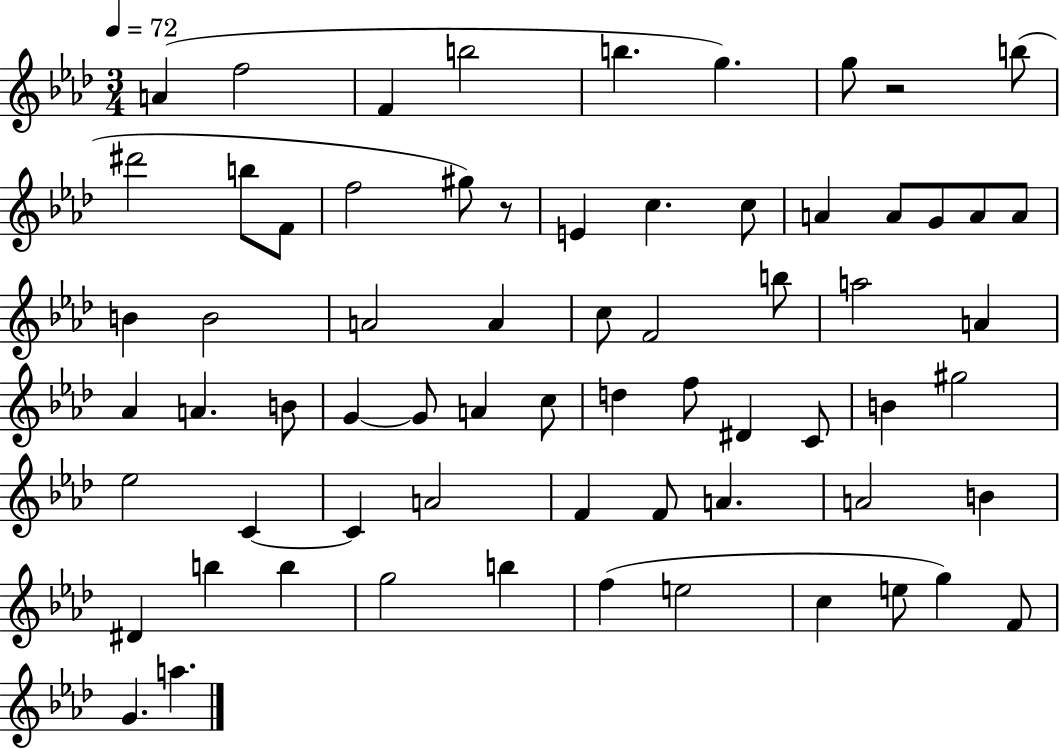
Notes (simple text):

A4/q F5/h F4/q B5/h B5/q. G5/q. G5/e R/h B5/e D#6/h B5/e F4/e F5/h G#5/e R/e E4/q C5/q. C5/e A4/q A4/e G4/e A4/e A4/e B4/q B4/h A4/h A4/q C5/e F4/h B5/e A5/h A4/q Ab4/q A4/q. B4/e G4/q G4/e A4/q C5/e D5/q F5/e D#4/q C4/e B4/q G#5/h Eb5/h C4/q C4/q A4/h F4/q F4/e A4/q. A4/h B4/q D#4/q B5/q B5/q G5/h B5/q F5/q E5/h C5/q E5/e G5/q F4/e G4/q. A5/q.